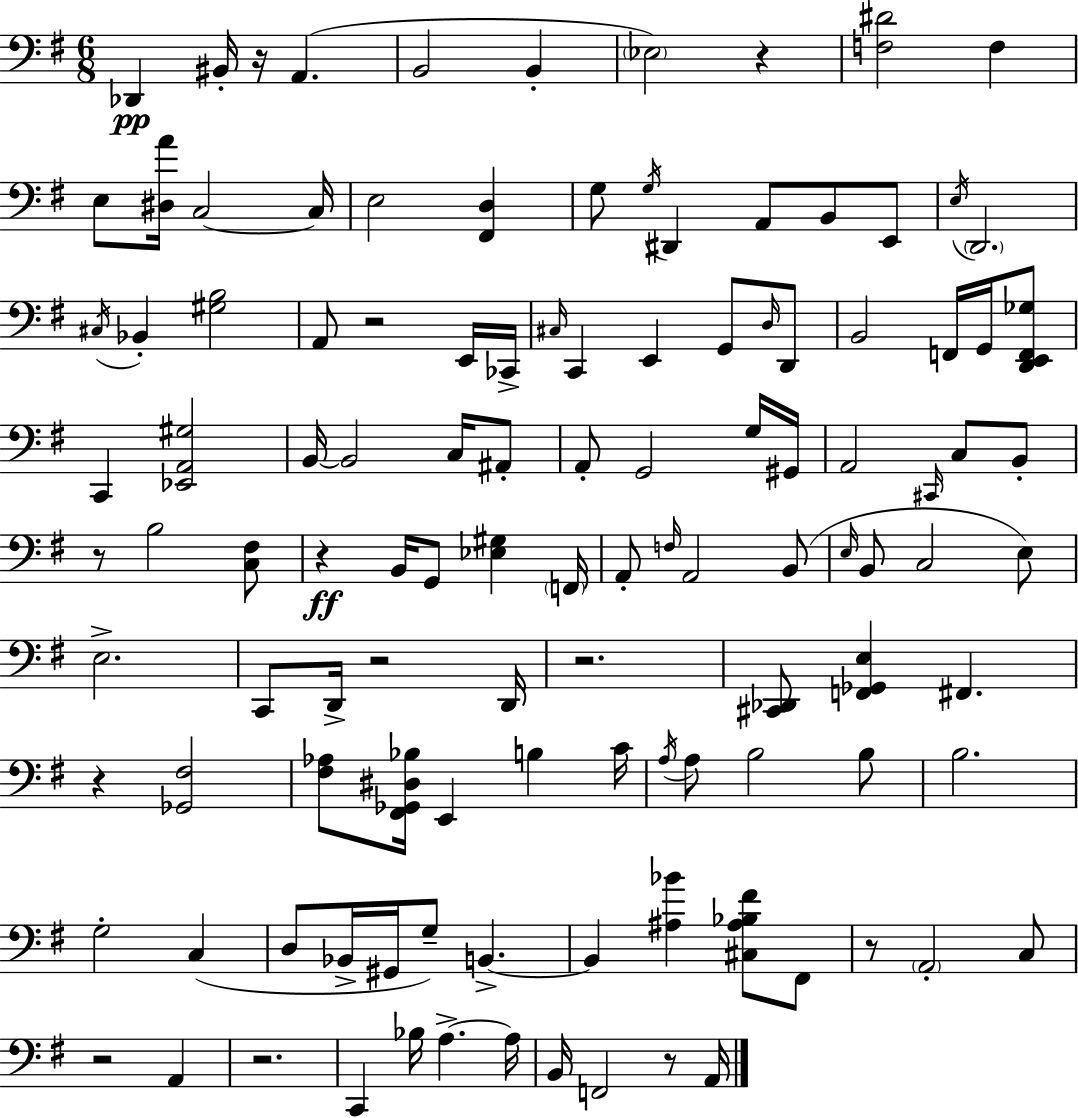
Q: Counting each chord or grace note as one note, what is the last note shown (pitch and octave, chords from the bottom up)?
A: A2